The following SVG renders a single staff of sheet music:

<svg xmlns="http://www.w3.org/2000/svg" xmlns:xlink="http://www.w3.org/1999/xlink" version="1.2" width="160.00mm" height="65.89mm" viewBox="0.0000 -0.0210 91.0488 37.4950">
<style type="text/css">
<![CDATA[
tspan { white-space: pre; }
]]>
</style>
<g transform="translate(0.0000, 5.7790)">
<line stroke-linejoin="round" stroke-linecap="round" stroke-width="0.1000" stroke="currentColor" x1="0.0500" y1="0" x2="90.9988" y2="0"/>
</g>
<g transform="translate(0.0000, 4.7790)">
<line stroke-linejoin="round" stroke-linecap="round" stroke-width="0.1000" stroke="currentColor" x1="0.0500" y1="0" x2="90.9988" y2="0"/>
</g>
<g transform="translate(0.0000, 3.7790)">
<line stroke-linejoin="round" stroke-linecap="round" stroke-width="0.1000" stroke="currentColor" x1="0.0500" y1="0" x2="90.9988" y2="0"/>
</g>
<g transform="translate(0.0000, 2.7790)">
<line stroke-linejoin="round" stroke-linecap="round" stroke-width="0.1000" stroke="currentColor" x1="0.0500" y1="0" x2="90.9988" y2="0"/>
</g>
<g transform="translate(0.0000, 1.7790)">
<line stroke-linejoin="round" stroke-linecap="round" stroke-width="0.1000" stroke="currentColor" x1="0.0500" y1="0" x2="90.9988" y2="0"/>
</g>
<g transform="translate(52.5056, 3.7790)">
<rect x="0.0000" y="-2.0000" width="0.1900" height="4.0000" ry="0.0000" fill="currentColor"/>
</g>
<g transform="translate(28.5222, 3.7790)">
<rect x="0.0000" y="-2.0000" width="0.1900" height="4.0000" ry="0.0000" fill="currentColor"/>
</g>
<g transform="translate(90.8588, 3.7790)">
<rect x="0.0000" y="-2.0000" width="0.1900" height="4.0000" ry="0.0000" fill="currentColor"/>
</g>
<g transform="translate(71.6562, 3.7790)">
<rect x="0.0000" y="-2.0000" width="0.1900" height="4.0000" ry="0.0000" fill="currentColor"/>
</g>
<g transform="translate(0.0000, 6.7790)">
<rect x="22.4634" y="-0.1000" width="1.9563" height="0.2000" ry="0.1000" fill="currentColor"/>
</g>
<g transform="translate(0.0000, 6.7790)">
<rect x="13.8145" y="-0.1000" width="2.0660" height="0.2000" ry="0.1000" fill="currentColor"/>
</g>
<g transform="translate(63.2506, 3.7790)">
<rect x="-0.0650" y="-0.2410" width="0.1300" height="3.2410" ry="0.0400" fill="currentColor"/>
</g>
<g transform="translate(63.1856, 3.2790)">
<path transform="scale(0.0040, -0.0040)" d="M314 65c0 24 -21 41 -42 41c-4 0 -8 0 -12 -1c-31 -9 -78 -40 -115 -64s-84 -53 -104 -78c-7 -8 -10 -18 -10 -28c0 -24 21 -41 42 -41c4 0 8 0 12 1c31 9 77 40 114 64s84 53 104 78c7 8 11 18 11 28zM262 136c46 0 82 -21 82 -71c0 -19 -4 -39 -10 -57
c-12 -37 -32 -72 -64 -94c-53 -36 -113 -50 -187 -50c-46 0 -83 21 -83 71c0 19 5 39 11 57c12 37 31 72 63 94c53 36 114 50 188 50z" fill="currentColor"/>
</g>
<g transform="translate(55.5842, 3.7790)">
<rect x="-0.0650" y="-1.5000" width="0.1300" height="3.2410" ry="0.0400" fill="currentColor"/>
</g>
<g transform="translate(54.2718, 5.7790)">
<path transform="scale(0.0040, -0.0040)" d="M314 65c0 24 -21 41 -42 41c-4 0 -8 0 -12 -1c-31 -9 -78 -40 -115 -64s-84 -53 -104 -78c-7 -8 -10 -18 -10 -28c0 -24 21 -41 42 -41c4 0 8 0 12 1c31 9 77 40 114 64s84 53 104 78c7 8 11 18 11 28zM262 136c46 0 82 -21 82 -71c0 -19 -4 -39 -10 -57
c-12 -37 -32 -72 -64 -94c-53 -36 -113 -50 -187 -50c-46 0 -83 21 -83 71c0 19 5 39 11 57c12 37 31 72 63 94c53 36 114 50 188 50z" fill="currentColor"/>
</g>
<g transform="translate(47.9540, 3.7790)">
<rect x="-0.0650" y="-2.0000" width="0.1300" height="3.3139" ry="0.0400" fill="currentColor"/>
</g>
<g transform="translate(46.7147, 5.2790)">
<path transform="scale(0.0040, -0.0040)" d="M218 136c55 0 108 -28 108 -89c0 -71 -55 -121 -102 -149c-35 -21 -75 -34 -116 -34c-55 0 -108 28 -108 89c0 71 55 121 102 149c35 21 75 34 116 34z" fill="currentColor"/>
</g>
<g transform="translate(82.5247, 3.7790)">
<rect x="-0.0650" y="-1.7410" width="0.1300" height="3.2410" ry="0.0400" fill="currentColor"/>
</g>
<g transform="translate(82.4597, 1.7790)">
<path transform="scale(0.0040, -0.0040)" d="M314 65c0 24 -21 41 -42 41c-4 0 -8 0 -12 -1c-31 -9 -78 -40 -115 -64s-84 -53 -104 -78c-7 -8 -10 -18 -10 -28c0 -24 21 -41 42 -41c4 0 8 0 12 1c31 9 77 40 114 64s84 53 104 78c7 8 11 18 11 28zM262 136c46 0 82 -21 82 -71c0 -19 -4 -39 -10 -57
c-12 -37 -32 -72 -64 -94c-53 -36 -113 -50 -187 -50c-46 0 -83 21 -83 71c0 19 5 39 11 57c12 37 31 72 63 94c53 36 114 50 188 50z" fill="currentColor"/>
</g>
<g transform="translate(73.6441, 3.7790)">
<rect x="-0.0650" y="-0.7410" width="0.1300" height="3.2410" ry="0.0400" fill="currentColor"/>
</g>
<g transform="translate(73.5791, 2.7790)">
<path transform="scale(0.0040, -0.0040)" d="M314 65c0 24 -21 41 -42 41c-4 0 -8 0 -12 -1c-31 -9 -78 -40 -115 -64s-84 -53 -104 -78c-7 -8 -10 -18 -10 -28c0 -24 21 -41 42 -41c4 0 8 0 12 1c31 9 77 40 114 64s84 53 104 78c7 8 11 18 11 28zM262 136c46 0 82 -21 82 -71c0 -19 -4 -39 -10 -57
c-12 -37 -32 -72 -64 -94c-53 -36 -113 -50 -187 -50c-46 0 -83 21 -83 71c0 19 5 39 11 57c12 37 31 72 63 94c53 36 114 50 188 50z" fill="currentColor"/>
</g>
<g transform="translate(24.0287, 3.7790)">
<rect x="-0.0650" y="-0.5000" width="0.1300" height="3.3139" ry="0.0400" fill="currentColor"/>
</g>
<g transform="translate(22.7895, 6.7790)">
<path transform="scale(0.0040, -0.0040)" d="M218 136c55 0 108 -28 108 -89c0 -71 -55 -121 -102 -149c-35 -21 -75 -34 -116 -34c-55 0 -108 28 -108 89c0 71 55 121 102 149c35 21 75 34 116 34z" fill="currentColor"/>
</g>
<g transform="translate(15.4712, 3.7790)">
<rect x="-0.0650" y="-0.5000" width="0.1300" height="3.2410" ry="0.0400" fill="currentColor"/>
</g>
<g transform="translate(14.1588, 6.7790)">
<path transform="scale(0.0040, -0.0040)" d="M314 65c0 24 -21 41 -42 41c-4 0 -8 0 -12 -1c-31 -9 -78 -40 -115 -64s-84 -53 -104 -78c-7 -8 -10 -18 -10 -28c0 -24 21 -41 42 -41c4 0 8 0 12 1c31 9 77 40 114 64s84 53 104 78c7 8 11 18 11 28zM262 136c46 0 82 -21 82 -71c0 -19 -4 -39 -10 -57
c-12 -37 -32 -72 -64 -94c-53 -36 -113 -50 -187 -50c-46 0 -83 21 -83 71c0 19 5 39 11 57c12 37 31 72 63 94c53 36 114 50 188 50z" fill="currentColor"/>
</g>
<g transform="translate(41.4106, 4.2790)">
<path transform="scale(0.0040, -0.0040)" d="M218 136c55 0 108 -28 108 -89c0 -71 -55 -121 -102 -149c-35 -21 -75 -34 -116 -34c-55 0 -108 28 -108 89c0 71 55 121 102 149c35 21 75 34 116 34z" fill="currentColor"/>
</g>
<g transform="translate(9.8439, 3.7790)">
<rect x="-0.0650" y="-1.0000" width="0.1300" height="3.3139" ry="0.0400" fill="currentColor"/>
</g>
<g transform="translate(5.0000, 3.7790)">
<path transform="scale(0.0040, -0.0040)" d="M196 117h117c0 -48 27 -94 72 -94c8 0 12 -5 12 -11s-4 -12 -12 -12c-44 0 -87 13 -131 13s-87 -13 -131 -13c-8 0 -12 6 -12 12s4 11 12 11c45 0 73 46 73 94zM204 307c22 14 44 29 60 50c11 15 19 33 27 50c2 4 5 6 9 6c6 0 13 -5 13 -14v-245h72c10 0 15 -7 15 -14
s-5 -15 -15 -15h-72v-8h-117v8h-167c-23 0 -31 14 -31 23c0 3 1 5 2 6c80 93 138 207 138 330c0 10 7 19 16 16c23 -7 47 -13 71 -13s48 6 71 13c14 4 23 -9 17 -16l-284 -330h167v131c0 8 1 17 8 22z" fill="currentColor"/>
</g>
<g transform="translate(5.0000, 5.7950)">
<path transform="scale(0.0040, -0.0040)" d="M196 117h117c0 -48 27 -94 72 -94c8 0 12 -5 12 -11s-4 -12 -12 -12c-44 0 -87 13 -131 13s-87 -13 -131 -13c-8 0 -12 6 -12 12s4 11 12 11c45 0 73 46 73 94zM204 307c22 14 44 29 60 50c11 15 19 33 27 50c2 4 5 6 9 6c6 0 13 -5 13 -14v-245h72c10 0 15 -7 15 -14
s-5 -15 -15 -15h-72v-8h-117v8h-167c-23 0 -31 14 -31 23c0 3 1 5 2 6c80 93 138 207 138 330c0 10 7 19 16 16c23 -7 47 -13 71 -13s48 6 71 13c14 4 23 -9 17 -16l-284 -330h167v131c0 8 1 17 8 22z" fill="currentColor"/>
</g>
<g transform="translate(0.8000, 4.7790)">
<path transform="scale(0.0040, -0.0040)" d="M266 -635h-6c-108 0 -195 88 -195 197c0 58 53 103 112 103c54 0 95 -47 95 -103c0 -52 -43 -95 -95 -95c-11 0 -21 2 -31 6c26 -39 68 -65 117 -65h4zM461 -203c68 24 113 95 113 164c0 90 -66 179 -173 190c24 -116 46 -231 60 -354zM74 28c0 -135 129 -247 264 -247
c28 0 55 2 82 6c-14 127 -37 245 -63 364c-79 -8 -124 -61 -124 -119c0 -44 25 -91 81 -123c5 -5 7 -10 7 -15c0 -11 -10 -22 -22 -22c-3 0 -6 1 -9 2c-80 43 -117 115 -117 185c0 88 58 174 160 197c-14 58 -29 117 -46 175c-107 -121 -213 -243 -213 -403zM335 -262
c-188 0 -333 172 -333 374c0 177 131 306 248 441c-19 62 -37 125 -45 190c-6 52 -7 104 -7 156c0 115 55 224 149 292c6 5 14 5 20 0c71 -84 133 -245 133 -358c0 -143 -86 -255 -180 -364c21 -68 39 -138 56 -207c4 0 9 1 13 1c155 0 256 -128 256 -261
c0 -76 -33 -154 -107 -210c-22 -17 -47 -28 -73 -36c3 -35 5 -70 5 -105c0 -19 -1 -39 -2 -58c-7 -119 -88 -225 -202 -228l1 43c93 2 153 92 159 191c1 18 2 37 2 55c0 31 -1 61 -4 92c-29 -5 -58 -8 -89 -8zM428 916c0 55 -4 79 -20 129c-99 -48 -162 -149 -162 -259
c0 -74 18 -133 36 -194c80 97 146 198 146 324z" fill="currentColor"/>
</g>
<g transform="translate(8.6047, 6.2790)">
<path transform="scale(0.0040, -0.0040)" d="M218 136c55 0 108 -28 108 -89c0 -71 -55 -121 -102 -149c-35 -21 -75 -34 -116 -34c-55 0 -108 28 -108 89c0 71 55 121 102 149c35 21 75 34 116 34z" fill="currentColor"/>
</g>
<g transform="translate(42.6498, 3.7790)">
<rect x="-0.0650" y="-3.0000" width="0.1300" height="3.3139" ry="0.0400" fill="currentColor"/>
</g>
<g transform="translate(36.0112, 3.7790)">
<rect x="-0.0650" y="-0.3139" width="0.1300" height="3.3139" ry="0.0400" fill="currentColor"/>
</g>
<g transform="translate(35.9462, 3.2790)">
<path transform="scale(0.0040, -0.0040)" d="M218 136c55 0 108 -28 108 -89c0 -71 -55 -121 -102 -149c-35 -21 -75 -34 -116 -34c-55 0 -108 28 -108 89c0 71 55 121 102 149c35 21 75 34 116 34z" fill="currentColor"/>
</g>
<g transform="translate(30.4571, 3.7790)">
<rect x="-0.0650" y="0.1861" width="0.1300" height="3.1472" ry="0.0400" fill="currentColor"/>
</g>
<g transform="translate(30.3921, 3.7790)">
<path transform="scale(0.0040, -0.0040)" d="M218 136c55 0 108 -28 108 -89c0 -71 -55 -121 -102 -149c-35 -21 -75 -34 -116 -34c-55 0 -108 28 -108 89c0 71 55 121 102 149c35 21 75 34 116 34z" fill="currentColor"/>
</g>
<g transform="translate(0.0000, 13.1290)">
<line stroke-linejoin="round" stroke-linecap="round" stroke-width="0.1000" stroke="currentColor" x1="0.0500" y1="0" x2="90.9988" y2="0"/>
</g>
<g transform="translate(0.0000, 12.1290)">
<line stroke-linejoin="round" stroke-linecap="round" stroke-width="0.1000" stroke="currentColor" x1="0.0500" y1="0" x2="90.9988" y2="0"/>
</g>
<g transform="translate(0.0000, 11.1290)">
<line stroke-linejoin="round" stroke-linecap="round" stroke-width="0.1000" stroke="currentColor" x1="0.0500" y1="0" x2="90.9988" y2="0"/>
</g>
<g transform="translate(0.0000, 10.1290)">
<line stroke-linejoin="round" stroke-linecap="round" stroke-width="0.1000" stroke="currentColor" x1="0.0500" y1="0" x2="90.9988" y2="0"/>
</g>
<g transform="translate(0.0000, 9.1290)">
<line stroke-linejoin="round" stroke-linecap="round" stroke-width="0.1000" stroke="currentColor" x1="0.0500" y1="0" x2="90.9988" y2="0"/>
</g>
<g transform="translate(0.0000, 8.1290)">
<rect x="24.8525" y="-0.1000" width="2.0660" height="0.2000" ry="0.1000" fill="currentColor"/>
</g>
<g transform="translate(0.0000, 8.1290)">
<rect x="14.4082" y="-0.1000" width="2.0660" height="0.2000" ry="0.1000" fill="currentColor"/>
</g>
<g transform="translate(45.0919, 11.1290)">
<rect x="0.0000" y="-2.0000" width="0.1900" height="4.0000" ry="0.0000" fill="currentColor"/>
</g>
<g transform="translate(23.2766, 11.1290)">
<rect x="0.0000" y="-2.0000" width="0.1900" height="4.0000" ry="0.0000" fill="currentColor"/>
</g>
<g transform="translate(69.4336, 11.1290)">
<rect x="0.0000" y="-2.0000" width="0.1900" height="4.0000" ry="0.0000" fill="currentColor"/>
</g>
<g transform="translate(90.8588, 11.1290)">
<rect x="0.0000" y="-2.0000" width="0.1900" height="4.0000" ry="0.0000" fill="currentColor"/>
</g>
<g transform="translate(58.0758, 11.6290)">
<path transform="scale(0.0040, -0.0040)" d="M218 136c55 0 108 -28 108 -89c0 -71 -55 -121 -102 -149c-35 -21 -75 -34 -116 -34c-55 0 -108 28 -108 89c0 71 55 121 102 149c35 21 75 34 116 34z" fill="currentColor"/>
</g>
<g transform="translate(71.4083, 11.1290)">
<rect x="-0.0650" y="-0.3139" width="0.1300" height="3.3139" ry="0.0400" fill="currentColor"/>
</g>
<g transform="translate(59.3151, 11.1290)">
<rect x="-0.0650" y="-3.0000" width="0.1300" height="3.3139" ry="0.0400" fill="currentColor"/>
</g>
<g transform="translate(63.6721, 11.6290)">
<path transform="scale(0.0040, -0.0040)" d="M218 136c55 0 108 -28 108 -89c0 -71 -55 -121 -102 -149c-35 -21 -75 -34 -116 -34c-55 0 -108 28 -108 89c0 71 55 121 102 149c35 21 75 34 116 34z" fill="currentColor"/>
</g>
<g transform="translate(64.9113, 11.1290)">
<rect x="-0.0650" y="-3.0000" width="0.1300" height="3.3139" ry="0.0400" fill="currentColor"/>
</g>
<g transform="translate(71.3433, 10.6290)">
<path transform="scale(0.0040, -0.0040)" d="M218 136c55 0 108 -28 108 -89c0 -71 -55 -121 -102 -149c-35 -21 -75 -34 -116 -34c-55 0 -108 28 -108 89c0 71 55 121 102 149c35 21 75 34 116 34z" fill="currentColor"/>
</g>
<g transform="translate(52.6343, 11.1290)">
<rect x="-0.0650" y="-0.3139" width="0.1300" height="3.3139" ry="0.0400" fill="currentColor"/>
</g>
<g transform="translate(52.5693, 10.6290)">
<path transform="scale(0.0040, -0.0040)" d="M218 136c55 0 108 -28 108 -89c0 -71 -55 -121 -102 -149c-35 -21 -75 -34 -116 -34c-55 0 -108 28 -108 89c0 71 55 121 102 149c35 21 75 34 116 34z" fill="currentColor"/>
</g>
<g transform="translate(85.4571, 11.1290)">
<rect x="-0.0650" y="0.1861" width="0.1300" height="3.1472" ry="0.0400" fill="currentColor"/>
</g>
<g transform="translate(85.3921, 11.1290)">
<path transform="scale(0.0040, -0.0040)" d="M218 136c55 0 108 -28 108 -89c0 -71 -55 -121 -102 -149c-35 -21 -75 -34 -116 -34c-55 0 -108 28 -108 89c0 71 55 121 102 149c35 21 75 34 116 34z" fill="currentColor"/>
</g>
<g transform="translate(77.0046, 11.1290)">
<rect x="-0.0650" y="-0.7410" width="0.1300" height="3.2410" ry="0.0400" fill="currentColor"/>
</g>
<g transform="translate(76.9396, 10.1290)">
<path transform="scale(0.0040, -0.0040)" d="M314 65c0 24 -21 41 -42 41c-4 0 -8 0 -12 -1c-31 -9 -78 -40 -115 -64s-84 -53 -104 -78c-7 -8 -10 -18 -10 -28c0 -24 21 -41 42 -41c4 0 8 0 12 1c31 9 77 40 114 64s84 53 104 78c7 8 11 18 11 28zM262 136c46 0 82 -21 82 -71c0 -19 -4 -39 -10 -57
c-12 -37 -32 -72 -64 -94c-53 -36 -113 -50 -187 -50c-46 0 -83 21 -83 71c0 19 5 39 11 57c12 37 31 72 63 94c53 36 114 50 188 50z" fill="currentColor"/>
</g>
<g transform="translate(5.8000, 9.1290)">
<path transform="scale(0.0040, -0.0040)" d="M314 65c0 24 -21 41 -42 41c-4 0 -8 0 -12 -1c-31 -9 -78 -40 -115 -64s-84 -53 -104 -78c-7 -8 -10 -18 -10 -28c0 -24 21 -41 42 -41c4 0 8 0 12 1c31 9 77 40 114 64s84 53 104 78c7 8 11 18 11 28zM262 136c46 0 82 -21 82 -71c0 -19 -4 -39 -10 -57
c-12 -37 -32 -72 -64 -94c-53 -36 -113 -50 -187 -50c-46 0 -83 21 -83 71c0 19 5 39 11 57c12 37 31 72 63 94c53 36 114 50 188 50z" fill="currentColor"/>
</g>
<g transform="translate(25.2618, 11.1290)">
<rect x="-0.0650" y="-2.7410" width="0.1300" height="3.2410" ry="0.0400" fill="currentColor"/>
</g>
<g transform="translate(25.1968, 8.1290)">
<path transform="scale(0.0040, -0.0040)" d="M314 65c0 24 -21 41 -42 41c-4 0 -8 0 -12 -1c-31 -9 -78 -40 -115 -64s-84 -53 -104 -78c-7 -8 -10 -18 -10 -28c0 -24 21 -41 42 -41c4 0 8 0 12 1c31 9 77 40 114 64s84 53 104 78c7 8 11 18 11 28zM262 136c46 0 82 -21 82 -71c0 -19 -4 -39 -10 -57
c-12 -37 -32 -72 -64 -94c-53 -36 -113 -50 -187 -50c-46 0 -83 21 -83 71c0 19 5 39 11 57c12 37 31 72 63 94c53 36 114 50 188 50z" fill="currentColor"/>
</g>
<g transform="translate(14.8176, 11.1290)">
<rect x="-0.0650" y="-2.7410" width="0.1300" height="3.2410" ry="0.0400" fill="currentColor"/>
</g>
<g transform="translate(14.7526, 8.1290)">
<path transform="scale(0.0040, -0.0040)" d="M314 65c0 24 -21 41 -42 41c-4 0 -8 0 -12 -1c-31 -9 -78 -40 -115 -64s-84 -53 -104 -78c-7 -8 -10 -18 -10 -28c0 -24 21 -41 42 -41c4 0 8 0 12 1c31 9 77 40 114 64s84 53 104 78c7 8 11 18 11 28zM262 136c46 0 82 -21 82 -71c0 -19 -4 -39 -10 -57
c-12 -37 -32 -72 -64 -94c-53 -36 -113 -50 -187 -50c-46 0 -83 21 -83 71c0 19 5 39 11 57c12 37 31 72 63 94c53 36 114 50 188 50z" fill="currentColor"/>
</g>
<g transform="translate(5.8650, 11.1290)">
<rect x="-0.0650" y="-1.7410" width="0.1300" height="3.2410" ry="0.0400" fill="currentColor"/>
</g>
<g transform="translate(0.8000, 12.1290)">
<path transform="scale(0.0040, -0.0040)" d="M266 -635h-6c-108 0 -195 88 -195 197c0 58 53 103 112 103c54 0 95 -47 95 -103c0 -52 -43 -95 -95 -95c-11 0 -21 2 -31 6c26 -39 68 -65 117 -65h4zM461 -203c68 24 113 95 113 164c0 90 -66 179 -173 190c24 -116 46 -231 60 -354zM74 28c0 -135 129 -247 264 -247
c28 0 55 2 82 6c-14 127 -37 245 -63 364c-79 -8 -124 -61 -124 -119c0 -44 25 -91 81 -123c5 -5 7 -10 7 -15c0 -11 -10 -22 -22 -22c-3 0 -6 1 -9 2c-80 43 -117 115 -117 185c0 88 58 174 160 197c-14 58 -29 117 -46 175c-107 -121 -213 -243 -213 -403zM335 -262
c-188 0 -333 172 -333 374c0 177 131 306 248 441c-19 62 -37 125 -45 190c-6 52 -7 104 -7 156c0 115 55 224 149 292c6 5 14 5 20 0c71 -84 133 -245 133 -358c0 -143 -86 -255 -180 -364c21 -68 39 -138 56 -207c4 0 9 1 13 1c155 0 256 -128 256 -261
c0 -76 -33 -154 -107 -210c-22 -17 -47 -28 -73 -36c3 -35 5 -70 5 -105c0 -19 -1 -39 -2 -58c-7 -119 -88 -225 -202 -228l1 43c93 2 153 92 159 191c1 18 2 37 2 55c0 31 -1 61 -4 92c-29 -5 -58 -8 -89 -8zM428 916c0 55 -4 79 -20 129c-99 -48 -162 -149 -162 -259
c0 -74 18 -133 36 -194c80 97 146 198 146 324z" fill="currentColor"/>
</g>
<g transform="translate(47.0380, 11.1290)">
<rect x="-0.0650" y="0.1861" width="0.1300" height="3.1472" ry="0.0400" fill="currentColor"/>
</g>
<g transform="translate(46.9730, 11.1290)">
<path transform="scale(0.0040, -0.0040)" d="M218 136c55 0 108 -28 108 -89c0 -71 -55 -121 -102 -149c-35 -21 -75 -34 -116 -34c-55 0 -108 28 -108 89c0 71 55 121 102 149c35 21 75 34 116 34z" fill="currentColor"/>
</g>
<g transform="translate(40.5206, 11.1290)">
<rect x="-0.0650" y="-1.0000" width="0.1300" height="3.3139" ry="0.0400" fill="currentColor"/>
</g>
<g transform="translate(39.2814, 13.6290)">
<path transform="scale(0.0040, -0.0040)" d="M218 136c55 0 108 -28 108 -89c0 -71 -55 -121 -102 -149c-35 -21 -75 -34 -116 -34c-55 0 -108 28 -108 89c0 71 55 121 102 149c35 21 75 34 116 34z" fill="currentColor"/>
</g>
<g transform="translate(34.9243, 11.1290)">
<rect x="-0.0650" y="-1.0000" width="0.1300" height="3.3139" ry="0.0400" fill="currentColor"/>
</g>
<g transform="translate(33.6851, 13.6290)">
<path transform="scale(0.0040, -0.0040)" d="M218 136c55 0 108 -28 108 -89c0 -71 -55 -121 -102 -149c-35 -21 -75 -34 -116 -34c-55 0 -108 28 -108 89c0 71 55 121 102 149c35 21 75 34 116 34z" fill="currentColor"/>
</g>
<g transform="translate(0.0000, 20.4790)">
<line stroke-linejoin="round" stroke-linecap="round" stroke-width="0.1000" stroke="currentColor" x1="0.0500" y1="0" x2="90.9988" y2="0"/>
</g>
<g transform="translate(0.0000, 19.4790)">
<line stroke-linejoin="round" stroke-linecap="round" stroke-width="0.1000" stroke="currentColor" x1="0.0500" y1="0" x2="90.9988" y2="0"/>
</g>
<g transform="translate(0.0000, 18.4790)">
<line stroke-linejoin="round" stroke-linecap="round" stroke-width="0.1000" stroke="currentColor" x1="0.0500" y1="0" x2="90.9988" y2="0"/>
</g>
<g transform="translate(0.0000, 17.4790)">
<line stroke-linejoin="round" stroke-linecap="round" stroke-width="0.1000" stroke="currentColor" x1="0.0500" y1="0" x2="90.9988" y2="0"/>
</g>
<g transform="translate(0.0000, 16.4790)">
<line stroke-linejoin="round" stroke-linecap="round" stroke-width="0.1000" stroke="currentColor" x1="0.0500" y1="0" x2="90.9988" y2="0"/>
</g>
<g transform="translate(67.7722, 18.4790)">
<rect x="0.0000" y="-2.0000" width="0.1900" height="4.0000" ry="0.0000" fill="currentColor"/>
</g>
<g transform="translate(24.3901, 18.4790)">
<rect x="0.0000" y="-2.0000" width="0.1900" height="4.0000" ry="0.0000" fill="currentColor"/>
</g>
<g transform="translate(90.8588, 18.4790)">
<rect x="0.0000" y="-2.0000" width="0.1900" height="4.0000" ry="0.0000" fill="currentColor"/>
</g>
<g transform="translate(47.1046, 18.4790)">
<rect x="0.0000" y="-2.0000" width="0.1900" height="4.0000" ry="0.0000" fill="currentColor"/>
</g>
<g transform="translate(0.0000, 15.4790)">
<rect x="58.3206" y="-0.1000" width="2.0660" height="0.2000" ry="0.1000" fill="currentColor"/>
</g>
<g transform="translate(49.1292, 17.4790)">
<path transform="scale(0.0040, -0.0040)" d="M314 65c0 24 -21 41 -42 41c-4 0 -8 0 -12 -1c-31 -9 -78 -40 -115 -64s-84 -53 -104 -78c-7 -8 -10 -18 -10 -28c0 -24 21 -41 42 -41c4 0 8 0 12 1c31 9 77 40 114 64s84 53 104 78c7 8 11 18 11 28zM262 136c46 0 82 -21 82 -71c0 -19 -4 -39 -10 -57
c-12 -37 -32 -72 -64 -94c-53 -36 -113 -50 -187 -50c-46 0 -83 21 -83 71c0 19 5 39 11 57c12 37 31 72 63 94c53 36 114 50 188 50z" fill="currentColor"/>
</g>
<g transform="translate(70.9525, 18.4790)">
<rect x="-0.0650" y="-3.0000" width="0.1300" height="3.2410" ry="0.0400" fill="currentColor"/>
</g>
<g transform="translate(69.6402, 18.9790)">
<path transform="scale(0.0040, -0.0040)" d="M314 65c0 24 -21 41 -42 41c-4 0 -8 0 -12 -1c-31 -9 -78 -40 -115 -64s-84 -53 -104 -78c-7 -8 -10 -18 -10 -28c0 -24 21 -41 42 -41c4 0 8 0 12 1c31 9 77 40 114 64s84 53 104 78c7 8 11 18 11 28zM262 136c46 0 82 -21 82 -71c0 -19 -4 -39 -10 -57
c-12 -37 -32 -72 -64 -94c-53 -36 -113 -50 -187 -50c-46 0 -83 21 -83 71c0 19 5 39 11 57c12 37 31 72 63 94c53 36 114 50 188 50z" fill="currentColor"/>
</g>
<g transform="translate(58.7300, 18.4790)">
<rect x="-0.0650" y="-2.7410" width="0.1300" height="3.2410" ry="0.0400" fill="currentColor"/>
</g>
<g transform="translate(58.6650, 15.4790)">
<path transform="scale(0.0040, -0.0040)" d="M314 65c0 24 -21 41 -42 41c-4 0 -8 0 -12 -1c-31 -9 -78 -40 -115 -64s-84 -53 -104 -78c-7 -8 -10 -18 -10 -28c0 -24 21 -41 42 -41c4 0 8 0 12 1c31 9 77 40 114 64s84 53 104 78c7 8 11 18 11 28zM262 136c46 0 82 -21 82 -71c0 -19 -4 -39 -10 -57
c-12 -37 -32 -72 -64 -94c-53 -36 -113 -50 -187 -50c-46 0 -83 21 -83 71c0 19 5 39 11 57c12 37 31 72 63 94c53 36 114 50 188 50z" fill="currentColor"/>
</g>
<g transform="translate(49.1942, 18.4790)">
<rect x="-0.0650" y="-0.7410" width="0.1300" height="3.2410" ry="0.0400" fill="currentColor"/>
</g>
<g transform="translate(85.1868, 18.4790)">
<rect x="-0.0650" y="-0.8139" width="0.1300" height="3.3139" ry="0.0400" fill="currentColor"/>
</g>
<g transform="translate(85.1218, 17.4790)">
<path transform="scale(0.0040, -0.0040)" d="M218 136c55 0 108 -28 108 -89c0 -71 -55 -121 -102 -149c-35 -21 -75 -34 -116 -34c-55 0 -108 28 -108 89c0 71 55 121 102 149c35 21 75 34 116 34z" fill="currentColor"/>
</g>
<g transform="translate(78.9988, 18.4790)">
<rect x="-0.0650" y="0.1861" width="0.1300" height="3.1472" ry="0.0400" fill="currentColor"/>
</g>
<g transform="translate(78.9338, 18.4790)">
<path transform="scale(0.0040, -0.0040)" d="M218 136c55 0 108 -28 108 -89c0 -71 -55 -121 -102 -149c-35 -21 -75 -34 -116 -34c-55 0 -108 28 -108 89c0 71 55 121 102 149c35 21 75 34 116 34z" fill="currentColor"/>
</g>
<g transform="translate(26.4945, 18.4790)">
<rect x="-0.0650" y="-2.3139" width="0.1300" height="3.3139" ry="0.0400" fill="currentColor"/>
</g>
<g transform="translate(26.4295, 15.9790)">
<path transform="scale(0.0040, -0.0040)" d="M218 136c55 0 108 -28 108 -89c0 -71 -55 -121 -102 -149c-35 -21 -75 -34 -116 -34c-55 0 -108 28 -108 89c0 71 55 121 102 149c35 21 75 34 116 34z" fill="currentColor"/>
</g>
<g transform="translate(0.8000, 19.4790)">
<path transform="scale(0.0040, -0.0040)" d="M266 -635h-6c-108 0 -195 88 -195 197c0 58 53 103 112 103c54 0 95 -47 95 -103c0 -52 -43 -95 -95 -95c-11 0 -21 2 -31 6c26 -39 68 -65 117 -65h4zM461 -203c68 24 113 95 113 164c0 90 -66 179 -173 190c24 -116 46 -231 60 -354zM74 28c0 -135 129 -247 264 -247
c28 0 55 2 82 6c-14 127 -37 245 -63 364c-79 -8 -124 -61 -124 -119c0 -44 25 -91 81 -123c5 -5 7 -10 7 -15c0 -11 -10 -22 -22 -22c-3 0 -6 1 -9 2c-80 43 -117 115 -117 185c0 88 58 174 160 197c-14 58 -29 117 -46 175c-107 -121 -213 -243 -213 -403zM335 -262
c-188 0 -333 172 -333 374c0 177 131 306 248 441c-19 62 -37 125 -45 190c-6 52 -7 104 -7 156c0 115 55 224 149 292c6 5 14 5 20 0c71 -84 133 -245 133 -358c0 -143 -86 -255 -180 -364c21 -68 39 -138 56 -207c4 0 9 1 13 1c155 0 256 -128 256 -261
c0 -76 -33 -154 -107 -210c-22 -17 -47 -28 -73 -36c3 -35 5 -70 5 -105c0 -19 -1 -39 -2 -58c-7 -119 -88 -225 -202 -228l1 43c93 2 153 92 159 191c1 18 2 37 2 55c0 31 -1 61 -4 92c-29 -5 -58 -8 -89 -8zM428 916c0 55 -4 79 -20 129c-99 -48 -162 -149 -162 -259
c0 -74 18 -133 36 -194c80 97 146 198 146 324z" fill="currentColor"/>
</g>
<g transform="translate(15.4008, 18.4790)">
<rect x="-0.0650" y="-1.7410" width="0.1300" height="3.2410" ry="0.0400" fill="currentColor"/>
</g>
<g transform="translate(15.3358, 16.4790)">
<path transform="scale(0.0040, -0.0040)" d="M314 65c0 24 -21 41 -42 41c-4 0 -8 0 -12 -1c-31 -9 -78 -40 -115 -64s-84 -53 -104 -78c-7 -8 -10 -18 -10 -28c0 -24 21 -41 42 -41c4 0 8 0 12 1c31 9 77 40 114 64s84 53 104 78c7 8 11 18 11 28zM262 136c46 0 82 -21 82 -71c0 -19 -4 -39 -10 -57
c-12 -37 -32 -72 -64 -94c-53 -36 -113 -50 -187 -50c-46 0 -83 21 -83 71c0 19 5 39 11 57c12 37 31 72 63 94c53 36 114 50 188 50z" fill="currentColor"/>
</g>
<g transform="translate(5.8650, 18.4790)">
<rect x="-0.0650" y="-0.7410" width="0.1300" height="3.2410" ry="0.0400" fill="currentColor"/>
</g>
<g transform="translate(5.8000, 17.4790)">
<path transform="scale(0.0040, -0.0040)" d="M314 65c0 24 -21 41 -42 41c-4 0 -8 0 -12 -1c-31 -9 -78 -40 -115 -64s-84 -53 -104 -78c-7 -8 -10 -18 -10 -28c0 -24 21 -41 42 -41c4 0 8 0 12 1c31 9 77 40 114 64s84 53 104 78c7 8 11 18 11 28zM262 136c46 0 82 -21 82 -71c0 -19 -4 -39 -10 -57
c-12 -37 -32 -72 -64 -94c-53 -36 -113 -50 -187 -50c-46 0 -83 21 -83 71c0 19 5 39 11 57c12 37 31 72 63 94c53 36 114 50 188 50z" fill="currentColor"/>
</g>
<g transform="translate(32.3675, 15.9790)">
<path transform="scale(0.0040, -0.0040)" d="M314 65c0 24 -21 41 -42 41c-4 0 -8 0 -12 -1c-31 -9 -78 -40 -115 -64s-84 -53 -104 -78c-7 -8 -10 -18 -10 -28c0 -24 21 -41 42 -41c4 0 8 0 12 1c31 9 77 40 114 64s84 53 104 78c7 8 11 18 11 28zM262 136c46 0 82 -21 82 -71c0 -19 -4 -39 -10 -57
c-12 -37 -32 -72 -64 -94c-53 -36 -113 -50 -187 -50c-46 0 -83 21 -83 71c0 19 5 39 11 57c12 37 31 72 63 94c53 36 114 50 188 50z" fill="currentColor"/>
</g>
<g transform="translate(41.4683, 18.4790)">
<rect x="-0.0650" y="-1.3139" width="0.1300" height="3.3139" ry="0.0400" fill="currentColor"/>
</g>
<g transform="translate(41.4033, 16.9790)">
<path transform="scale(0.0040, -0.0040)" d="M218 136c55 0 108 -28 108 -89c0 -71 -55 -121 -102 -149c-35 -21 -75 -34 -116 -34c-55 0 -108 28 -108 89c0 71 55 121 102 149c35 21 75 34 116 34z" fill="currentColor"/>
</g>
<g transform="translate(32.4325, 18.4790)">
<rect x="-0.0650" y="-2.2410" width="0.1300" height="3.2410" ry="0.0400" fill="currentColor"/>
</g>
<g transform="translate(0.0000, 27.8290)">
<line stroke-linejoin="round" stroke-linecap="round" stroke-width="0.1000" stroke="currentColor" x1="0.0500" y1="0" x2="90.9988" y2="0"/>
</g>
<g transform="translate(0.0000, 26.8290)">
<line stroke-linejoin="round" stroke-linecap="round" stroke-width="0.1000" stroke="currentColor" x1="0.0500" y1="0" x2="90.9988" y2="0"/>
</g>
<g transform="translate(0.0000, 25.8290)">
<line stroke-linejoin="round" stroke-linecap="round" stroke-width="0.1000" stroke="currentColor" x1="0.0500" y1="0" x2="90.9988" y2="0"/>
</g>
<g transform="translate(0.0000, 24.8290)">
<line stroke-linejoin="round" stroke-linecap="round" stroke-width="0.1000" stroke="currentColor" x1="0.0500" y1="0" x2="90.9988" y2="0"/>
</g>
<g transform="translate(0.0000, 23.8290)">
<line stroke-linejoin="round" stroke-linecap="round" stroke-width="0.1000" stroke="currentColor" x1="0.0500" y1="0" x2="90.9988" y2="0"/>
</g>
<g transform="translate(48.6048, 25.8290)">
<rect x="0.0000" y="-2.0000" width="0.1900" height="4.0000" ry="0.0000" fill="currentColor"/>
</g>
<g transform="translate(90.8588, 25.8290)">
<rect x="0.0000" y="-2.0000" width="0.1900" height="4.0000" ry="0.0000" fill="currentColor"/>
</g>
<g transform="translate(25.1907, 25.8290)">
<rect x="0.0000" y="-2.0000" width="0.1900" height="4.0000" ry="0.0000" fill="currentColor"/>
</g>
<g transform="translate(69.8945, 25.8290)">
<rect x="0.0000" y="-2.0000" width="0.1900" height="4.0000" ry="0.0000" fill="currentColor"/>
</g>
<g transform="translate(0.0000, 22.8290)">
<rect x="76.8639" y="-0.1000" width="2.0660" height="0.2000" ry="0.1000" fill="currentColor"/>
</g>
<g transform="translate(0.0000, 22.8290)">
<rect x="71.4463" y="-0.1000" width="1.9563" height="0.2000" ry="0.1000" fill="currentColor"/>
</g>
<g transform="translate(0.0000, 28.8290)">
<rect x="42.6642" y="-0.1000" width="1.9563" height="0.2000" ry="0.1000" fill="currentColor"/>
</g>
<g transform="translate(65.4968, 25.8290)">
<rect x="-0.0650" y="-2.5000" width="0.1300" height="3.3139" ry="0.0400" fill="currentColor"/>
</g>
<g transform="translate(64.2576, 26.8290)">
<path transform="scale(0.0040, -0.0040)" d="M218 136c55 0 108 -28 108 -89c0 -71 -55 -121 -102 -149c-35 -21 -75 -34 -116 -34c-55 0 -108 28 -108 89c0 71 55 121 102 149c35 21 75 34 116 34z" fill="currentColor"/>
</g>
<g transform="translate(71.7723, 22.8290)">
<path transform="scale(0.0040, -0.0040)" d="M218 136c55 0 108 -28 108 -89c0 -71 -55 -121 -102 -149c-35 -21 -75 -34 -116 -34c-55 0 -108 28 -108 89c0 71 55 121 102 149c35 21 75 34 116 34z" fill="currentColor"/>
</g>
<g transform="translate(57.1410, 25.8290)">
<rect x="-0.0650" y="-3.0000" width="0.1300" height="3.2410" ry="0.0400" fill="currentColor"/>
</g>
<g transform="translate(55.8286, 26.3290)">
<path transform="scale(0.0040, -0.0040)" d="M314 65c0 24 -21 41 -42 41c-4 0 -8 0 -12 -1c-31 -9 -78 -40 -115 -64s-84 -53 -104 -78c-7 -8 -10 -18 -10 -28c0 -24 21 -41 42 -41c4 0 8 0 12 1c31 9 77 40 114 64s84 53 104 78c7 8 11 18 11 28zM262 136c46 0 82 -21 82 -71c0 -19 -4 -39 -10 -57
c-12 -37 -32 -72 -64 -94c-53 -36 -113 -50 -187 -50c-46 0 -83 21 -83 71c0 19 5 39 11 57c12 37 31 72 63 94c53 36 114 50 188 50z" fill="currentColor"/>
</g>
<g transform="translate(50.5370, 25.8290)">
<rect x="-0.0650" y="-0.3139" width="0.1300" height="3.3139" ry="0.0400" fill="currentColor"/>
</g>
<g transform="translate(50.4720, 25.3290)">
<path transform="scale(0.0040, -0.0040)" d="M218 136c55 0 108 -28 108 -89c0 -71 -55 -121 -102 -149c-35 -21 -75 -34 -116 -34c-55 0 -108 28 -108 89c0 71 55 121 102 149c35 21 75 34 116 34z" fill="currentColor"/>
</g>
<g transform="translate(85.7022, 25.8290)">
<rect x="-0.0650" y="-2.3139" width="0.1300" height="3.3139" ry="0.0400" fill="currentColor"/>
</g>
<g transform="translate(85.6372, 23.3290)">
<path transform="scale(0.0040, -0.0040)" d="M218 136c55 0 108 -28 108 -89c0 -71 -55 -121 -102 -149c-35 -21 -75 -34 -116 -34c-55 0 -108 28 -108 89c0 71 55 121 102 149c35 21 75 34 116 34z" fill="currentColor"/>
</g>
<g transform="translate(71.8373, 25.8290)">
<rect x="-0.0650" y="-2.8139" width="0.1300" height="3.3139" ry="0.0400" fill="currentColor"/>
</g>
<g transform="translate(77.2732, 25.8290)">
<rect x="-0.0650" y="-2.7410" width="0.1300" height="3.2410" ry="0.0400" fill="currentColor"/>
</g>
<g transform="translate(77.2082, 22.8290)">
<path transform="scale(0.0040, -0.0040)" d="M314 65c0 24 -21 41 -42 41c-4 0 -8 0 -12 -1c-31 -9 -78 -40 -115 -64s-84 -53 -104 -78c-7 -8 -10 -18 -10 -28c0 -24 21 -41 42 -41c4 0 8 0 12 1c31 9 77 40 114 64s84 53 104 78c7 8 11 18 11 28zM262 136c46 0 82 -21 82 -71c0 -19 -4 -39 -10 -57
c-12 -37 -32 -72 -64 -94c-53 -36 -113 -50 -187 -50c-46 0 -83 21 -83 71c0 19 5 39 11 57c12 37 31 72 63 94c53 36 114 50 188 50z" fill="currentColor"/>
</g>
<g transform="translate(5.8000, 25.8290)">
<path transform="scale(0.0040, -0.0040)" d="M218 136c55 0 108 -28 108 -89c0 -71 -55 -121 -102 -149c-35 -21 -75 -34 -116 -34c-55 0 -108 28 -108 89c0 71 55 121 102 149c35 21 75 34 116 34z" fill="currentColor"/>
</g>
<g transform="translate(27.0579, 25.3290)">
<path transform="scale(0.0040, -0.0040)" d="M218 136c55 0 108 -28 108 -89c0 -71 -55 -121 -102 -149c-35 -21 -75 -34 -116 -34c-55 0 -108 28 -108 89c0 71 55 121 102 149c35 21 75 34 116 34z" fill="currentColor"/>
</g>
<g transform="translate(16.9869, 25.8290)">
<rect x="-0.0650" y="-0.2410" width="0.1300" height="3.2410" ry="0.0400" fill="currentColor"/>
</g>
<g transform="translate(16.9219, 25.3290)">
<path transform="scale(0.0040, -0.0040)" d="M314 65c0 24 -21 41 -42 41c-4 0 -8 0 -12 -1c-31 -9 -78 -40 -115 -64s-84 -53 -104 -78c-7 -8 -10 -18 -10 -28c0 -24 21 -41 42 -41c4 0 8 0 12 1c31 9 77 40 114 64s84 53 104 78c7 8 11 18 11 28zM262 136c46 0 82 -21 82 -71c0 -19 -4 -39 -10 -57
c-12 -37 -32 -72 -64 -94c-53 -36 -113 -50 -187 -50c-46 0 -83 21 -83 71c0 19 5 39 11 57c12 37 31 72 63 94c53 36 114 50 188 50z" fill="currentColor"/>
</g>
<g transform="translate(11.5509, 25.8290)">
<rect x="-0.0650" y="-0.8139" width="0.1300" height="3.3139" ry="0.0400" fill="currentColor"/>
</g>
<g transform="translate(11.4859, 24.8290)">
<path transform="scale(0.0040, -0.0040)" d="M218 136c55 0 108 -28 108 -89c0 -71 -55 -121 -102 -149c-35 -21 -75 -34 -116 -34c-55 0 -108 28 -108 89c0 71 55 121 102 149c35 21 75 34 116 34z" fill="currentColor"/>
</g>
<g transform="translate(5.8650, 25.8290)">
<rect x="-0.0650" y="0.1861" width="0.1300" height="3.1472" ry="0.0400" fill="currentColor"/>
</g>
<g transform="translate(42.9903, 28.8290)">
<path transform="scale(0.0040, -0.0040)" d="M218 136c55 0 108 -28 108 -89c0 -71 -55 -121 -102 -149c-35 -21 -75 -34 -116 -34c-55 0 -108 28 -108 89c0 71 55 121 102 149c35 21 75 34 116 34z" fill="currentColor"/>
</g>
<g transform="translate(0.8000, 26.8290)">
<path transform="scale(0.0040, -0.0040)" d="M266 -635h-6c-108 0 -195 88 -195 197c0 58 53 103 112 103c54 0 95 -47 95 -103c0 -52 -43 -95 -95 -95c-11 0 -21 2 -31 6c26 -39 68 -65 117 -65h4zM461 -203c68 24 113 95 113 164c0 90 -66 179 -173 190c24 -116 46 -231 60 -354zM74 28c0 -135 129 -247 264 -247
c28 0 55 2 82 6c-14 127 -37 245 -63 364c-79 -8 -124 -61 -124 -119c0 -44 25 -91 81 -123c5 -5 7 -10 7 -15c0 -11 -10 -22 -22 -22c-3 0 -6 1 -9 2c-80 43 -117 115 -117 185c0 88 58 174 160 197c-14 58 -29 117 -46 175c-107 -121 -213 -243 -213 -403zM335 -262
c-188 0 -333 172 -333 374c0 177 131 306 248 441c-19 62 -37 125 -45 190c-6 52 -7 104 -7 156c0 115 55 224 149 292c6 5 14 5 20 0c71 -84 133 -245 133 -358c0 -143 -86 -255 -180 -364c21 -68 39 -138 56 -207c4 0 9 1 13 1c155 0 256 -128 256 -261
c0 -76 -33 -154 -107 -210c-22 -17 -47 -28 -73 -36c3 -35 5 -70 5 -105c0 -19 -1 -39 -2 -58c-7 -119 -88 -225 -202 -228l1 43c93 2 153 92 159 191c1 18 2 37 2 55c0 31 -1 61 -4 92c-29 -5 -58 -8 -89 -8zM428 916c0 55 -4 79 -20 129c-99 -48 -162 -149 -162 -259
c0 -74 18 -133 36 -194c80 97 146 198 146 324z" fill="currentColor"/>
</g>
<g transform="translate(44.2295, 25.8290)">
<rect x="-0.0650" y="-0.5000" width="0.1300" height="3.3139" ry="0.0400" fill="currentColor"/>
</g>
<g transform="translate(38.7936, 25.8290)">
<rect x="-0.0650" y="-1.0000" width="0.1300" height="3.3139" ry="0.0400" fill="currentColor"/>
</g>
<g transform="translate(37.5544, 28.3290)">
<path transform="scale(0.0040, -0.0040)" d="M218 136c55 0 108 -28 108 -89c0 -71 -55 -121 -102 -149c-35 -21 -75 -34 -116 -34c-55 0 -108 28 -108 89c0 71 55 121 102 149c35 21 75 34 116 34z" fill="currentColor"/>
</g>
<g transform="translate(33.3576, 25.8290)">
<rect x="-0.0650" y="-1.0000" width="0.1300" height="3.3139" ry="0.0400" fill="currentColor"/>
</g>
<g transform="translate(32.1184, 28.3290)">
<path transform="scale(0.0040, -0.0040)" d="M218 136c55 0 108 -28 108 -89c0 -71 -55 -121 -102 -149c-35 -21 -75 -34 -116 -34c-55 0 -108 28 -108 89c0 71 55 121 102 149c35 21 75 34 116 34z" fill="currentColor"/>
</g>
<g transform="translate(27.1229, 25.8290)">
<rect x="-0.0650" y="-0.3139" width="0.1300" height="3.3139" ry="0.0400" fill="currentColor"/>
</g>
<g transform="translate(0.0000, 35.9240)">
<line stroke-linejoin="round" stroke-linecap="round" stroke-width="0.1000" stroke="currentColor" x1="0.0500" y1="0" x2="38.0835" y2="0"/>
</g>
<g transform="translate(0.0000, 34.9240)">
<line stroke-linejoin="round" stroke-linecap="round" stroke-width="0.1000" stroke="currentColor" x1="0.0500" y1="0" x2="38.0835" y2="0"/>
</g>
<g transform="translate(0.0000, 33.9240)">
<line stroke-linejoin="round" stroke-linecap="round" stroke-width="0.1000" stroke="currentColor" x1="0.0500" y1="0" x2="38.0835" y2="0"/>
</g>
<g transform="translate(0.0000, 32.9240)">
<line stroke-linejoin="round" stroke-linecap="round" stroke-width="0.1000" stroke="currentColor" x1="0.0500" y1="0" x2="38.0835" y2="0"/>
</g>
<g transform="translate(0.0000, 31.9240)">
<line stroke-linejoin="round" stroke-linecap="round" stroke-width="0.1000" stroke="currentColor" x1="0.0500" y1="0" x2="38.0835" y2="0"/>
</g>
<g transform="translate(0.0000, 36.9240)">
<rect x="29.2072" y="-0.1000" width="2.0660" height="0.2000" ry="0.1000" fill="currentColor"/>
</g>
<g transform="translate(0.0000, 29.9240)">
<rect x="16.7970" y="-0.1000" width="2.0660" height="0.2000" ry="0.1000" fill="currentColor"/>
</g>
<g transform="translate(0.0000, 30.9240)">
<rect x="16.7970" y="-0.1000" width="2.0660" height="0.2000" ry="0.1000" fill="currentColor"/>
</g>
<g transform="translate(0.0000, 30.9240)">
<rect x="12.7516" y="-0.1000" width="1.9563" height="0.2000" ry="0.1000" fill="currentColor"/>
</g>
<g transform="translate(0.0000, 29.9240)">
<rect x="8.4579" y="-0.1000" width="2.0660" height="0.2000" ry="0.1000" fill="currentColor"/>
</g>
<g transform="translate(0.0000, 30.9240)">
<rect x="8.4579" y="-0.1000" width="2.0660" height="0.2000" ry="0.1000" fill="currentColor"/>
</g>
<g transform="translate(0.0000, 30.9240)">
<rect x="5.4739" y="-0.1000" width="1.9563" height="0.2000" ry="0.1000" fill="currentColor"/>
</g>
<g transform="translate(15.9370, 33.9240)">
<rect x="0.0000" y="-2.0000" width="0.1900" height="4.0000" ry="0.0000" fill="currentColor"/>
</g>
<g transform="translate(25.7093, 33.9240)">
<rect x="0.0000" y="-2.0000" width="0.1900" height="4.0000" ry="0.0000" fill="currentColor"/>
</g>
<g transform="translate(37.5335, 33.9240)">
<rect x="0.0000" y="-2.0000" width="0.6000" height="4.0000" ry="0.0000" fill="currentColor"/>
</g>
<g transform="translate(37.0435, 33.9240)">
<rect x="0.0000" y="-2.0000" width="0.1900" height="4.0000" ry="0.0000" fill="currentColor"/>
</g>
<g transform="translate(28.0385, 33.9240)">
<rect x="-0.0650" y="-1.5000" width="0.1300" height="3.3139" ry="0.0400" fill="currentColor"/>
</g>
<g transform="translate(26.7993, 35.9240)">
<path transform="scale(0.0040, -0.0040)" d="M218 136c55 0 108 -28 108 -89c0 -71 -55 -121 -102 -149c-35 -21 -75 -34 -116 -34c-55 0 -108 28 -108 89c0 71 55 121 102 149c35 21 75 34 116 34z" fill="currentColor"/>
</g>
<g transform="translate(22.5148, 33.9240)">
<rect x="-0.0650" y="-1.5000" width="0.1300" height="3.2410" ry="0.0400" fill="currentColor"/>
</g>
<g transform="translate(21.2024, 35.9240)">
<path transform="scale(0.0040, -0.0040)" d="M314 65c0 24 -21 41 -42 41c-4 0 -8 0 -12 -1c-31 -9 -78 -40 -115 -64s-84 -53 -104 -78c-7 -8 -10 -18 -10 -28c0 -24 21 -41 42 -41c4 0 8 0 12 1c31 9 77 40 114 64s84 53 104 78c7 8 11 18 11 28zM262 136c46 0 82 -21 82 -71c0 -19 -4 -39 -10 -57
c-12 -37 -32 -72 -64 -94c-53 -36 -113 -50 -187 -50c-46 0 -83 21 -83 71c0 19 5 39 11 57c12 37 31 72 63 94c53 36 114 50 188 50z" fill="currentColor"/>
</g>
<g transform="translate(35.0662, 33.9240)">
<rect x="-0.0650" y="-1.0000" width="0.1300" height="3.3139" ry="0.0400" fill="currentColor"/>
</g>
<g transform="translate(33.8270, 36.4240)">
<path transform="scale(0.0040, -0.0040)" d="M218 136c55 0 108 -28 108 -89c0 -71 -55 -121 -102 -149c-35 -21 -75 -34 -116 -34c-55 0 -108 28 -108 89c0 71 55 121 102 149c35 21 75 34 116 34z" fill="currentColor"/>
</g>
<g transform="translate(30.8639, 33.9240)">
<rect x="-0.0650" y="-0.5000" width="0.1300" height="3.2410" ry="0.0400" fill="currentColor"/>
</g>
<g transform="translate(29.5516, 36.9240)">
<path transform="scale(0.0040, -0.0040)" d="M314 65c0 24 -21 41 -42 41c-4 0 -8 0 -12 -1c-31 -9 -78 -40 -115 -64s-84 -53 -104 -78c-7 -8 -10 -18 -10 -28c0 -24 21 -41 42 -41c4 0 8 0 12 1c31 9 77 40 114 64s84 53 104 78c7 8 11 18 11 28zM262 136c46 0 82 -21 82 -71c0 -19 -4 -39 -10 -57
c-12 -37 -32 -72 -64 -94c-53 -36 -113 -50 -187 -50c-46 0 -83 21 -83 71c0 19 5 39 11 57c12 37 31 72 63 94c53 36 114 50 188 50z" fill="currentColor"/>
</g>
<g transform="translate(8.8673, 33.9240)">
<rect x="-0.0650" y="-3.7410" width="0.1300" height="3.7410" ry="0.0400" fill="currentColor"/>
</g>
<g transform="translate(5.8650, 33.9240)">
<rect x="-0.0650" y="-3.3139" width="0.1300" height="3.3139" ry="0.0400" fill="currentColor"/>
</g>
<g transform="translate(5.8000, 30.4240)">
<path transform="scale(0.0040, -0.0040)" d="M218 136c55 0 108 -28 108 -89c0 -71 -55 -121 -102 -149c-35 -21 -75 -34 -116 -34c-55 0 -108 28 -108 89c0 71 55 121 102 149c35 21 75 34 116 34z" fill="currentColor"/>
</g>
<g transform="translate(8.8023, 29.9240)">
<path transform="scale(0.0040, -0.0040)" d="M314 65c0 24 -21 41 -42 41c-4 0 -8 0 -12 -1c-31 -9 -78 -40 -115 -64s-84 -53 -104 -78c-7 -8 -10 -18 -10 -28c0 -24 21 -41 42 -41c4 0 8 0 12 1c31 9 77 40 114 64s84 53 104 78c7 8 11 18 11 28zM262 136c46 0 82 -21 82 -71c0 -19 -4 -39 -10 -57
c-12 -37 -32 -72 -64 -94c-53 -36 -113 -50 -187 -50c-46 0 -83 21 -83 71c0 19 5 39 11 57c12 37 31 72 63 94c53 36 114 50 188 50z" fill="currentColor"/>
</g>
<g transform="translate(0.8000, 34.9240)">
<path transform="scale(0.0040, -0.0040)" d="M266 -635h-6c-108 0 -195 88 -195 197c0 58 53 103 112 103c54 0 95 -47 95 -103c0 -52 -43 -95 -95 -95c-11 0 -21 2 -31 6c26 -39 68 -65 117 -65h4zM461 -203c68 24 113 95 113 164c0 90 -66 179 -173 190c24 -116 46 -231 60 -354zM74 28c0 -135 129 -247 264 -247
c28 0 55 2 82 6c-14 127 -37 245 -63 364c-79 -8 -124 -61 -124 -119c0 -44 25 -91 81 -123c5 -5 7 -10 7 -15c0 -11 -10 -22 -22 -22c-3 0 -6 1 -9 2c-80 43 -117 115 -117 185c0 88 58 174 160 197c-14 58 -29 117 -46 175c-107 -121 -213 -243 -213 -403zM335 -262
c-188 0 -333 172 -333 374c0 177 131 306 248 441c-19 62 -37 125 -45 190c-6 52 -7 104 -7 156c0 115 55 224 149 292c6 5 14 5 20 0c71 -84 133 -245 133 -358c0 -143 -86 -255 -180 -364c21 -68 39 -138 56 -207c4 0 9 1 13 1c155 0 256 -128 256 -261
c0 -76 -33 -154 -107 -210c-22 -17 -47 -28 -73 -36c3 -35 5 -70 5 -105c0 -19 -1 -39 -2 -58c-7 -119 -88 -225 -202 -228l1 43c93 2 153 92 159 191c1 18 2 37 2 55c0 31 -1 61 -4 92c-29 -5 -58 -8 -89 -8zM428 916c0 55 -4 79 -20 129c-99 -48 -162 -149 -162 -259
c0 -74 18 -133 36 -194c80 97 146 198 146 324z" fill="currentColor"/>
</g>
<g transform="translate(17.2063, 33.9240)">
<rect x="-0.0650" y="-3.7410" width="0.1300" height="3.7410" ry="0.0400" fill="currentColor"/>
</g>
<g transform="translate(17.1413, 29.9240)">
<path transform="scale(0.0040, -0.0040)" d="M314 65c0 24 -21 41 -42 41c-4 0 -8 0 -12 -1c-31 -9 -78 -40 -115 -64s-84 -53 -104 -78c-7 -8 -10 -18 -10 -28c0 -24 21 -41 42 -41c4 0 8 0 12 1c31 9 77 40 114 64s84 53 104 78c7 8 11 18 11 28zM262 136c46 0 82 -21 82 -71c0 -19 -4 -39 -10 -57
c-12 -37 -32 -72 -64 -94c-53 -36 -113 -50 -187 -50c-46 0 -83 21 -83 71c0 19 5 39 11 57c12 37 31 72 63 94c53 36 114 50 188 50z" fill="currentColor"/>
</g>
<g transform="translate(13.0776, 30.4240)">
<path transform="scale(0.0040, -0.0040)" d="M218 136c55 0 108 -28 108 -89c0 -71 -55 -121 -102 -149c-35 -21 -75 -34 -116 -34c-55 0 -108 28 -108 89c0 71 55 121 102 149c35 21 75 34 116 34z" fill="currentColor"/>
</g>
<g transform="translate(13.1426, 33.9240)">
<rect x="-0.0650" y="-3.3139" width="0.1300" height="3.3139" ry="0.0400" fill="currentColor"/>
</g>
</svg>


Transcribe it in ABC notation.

X:1
T:
M:4/4
L:1/8
K:C
D2 C4 C2 | B2 c2 A2 F2 | E4 c4 | d4 f4 |
f4 a4 | a4 D2 D2 | B2 c2 A2 A2 | c2 d4 B2 |
d4 f4 | g2 g4 e2 | d4 a4 | A4 B2 d2 |
B2 d2 c4 | c2 D2 D2 C2 | c2 A4 G2 | a2 a4 g2 |
b2 c'4 b2 | c'4 E4 | E2 C4 D2 |]